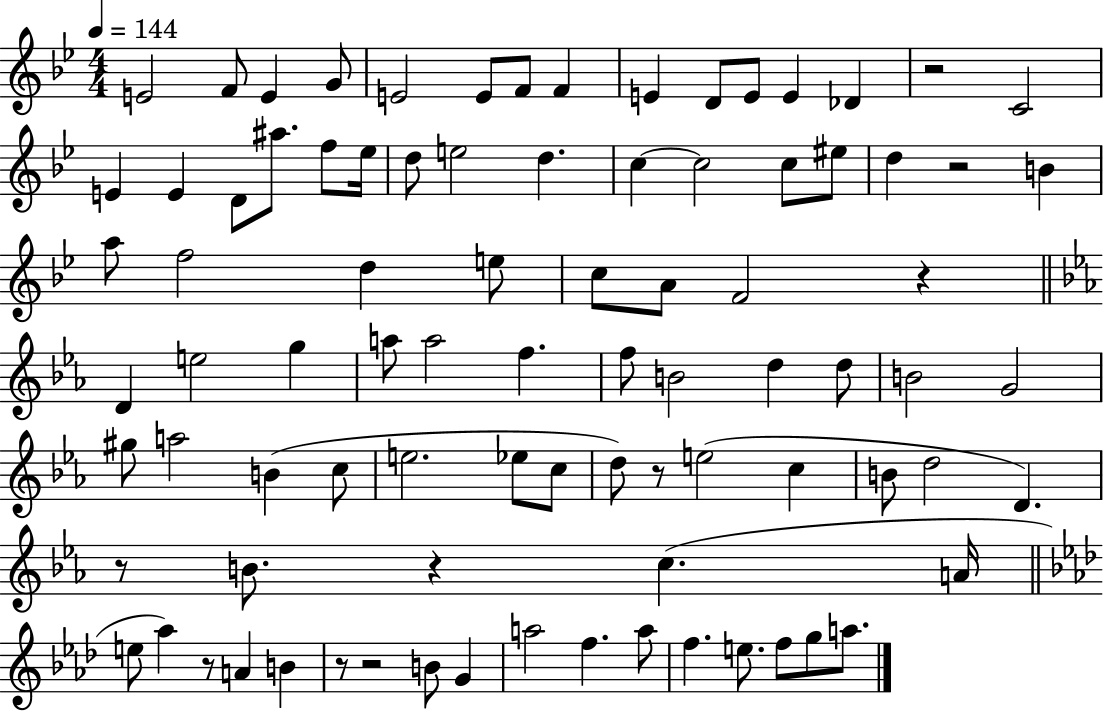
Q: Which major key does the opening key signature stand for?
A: Bb major